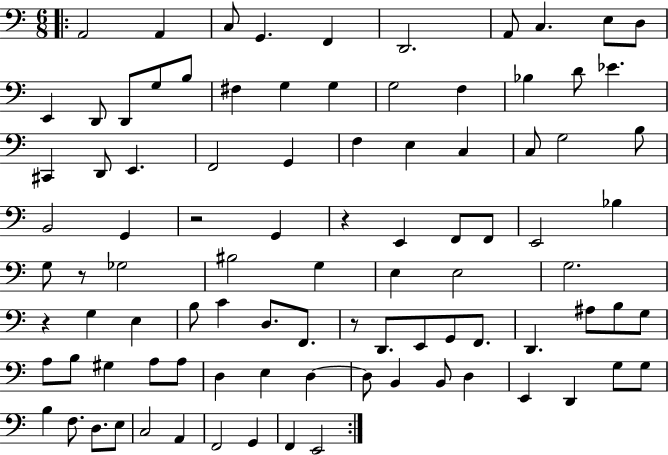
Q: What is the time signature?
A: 6/8